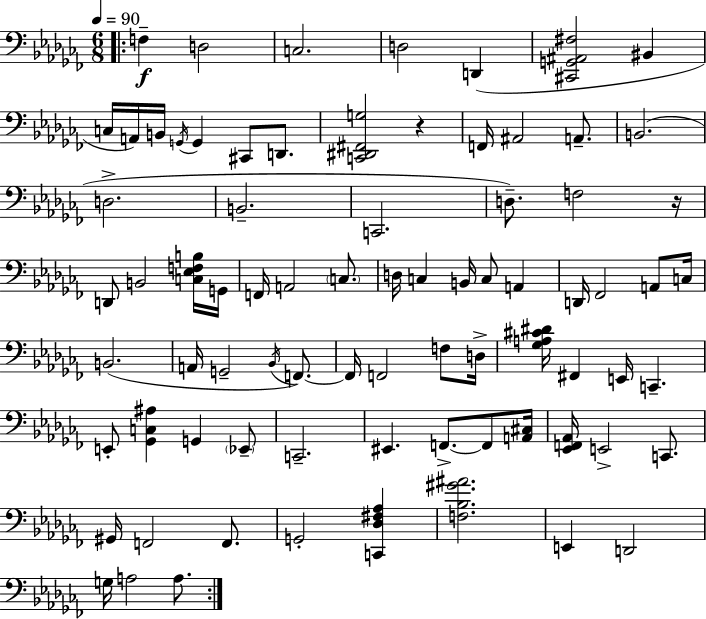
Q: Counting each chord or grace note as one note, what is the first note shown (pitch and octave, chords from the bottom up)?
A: F3